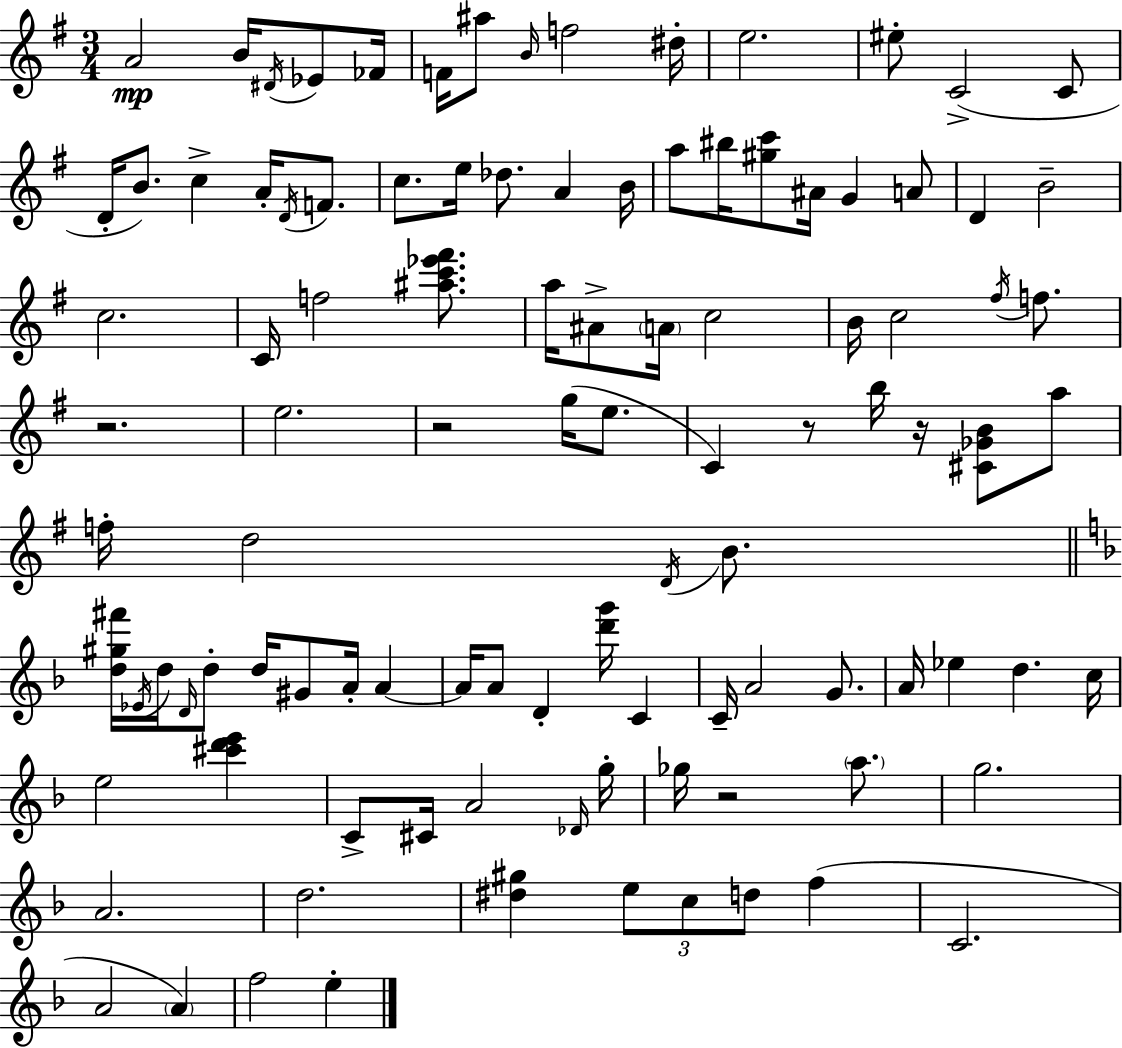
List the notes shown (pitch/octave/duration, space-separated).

A4/h B4/s {D#4/s} Eb4/e Fb4/s F4/s A#5/e {B4/s} F5/h D#5/s E5/h. E#5/e C4/h C4/e D4/s B4/e. C5/q A4/s {D4/s} F4/e. C5/e. E5/s Db5/e. A4/q B4/s A5/e B#5/s [G#5,C6]/e A#4/s G4/q A4/e D4/q B4/h C5/h. C4/s F5/h [A#5,C6,Eb6,F#6]/e. A5/s A#4/e A4/s C5/h B4/s C5/h {F#5/s} F5/e. R/h. E5/h. R/h G5/s E5/e. C4/q R/e B5/s R/s [C#4,Gb4,B4]/e A5/e F5/s D5/h {D4/s} B4/e. [D5,G#5,F#6]/s {Eb4/s} D5/s {D4/s} D5/e D5/s G#4/e A4/s A4/q A4/s A4/e D4/q [D6,G6]/s C4/q C4/s A4/h G4/e. A4/s Eb5/q D5/q. C5/s E5/h [C#6,D6,E6]/q C4/e C#4/s A4/h {Db4/s} G5/s Gb5/s R/h A5/e. G5/h. A4/h. D5/h. [D#5,G#5]/q 3(E5/e C5/e D5/e) F5/q C4/h. A4/h A4/q F5/h E5/q